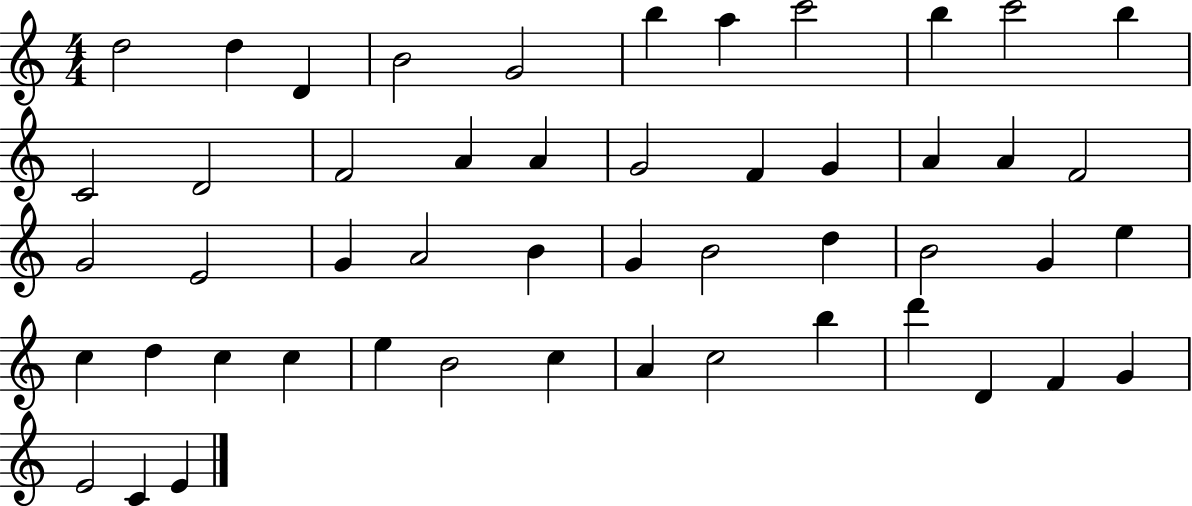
D5/h D5/q D4/q B4/h G4/h B5/q A5/q C6/h B5/q C6/h B5/q C4/h D4/h F4/h A4/q A4/q G4/h F4/q G4/q A4/q A4/q F4/h G4/h E4/h G4/q A4/h B4/q G4/q B4/h D5/q B4/h G4/q E5/q C5/q D5/q C5/q C5/q E5/q B4/h C5/q A4/q C5/h B5/q D6/q D4/q F4/q G4/q E4/h C4/q E4/q